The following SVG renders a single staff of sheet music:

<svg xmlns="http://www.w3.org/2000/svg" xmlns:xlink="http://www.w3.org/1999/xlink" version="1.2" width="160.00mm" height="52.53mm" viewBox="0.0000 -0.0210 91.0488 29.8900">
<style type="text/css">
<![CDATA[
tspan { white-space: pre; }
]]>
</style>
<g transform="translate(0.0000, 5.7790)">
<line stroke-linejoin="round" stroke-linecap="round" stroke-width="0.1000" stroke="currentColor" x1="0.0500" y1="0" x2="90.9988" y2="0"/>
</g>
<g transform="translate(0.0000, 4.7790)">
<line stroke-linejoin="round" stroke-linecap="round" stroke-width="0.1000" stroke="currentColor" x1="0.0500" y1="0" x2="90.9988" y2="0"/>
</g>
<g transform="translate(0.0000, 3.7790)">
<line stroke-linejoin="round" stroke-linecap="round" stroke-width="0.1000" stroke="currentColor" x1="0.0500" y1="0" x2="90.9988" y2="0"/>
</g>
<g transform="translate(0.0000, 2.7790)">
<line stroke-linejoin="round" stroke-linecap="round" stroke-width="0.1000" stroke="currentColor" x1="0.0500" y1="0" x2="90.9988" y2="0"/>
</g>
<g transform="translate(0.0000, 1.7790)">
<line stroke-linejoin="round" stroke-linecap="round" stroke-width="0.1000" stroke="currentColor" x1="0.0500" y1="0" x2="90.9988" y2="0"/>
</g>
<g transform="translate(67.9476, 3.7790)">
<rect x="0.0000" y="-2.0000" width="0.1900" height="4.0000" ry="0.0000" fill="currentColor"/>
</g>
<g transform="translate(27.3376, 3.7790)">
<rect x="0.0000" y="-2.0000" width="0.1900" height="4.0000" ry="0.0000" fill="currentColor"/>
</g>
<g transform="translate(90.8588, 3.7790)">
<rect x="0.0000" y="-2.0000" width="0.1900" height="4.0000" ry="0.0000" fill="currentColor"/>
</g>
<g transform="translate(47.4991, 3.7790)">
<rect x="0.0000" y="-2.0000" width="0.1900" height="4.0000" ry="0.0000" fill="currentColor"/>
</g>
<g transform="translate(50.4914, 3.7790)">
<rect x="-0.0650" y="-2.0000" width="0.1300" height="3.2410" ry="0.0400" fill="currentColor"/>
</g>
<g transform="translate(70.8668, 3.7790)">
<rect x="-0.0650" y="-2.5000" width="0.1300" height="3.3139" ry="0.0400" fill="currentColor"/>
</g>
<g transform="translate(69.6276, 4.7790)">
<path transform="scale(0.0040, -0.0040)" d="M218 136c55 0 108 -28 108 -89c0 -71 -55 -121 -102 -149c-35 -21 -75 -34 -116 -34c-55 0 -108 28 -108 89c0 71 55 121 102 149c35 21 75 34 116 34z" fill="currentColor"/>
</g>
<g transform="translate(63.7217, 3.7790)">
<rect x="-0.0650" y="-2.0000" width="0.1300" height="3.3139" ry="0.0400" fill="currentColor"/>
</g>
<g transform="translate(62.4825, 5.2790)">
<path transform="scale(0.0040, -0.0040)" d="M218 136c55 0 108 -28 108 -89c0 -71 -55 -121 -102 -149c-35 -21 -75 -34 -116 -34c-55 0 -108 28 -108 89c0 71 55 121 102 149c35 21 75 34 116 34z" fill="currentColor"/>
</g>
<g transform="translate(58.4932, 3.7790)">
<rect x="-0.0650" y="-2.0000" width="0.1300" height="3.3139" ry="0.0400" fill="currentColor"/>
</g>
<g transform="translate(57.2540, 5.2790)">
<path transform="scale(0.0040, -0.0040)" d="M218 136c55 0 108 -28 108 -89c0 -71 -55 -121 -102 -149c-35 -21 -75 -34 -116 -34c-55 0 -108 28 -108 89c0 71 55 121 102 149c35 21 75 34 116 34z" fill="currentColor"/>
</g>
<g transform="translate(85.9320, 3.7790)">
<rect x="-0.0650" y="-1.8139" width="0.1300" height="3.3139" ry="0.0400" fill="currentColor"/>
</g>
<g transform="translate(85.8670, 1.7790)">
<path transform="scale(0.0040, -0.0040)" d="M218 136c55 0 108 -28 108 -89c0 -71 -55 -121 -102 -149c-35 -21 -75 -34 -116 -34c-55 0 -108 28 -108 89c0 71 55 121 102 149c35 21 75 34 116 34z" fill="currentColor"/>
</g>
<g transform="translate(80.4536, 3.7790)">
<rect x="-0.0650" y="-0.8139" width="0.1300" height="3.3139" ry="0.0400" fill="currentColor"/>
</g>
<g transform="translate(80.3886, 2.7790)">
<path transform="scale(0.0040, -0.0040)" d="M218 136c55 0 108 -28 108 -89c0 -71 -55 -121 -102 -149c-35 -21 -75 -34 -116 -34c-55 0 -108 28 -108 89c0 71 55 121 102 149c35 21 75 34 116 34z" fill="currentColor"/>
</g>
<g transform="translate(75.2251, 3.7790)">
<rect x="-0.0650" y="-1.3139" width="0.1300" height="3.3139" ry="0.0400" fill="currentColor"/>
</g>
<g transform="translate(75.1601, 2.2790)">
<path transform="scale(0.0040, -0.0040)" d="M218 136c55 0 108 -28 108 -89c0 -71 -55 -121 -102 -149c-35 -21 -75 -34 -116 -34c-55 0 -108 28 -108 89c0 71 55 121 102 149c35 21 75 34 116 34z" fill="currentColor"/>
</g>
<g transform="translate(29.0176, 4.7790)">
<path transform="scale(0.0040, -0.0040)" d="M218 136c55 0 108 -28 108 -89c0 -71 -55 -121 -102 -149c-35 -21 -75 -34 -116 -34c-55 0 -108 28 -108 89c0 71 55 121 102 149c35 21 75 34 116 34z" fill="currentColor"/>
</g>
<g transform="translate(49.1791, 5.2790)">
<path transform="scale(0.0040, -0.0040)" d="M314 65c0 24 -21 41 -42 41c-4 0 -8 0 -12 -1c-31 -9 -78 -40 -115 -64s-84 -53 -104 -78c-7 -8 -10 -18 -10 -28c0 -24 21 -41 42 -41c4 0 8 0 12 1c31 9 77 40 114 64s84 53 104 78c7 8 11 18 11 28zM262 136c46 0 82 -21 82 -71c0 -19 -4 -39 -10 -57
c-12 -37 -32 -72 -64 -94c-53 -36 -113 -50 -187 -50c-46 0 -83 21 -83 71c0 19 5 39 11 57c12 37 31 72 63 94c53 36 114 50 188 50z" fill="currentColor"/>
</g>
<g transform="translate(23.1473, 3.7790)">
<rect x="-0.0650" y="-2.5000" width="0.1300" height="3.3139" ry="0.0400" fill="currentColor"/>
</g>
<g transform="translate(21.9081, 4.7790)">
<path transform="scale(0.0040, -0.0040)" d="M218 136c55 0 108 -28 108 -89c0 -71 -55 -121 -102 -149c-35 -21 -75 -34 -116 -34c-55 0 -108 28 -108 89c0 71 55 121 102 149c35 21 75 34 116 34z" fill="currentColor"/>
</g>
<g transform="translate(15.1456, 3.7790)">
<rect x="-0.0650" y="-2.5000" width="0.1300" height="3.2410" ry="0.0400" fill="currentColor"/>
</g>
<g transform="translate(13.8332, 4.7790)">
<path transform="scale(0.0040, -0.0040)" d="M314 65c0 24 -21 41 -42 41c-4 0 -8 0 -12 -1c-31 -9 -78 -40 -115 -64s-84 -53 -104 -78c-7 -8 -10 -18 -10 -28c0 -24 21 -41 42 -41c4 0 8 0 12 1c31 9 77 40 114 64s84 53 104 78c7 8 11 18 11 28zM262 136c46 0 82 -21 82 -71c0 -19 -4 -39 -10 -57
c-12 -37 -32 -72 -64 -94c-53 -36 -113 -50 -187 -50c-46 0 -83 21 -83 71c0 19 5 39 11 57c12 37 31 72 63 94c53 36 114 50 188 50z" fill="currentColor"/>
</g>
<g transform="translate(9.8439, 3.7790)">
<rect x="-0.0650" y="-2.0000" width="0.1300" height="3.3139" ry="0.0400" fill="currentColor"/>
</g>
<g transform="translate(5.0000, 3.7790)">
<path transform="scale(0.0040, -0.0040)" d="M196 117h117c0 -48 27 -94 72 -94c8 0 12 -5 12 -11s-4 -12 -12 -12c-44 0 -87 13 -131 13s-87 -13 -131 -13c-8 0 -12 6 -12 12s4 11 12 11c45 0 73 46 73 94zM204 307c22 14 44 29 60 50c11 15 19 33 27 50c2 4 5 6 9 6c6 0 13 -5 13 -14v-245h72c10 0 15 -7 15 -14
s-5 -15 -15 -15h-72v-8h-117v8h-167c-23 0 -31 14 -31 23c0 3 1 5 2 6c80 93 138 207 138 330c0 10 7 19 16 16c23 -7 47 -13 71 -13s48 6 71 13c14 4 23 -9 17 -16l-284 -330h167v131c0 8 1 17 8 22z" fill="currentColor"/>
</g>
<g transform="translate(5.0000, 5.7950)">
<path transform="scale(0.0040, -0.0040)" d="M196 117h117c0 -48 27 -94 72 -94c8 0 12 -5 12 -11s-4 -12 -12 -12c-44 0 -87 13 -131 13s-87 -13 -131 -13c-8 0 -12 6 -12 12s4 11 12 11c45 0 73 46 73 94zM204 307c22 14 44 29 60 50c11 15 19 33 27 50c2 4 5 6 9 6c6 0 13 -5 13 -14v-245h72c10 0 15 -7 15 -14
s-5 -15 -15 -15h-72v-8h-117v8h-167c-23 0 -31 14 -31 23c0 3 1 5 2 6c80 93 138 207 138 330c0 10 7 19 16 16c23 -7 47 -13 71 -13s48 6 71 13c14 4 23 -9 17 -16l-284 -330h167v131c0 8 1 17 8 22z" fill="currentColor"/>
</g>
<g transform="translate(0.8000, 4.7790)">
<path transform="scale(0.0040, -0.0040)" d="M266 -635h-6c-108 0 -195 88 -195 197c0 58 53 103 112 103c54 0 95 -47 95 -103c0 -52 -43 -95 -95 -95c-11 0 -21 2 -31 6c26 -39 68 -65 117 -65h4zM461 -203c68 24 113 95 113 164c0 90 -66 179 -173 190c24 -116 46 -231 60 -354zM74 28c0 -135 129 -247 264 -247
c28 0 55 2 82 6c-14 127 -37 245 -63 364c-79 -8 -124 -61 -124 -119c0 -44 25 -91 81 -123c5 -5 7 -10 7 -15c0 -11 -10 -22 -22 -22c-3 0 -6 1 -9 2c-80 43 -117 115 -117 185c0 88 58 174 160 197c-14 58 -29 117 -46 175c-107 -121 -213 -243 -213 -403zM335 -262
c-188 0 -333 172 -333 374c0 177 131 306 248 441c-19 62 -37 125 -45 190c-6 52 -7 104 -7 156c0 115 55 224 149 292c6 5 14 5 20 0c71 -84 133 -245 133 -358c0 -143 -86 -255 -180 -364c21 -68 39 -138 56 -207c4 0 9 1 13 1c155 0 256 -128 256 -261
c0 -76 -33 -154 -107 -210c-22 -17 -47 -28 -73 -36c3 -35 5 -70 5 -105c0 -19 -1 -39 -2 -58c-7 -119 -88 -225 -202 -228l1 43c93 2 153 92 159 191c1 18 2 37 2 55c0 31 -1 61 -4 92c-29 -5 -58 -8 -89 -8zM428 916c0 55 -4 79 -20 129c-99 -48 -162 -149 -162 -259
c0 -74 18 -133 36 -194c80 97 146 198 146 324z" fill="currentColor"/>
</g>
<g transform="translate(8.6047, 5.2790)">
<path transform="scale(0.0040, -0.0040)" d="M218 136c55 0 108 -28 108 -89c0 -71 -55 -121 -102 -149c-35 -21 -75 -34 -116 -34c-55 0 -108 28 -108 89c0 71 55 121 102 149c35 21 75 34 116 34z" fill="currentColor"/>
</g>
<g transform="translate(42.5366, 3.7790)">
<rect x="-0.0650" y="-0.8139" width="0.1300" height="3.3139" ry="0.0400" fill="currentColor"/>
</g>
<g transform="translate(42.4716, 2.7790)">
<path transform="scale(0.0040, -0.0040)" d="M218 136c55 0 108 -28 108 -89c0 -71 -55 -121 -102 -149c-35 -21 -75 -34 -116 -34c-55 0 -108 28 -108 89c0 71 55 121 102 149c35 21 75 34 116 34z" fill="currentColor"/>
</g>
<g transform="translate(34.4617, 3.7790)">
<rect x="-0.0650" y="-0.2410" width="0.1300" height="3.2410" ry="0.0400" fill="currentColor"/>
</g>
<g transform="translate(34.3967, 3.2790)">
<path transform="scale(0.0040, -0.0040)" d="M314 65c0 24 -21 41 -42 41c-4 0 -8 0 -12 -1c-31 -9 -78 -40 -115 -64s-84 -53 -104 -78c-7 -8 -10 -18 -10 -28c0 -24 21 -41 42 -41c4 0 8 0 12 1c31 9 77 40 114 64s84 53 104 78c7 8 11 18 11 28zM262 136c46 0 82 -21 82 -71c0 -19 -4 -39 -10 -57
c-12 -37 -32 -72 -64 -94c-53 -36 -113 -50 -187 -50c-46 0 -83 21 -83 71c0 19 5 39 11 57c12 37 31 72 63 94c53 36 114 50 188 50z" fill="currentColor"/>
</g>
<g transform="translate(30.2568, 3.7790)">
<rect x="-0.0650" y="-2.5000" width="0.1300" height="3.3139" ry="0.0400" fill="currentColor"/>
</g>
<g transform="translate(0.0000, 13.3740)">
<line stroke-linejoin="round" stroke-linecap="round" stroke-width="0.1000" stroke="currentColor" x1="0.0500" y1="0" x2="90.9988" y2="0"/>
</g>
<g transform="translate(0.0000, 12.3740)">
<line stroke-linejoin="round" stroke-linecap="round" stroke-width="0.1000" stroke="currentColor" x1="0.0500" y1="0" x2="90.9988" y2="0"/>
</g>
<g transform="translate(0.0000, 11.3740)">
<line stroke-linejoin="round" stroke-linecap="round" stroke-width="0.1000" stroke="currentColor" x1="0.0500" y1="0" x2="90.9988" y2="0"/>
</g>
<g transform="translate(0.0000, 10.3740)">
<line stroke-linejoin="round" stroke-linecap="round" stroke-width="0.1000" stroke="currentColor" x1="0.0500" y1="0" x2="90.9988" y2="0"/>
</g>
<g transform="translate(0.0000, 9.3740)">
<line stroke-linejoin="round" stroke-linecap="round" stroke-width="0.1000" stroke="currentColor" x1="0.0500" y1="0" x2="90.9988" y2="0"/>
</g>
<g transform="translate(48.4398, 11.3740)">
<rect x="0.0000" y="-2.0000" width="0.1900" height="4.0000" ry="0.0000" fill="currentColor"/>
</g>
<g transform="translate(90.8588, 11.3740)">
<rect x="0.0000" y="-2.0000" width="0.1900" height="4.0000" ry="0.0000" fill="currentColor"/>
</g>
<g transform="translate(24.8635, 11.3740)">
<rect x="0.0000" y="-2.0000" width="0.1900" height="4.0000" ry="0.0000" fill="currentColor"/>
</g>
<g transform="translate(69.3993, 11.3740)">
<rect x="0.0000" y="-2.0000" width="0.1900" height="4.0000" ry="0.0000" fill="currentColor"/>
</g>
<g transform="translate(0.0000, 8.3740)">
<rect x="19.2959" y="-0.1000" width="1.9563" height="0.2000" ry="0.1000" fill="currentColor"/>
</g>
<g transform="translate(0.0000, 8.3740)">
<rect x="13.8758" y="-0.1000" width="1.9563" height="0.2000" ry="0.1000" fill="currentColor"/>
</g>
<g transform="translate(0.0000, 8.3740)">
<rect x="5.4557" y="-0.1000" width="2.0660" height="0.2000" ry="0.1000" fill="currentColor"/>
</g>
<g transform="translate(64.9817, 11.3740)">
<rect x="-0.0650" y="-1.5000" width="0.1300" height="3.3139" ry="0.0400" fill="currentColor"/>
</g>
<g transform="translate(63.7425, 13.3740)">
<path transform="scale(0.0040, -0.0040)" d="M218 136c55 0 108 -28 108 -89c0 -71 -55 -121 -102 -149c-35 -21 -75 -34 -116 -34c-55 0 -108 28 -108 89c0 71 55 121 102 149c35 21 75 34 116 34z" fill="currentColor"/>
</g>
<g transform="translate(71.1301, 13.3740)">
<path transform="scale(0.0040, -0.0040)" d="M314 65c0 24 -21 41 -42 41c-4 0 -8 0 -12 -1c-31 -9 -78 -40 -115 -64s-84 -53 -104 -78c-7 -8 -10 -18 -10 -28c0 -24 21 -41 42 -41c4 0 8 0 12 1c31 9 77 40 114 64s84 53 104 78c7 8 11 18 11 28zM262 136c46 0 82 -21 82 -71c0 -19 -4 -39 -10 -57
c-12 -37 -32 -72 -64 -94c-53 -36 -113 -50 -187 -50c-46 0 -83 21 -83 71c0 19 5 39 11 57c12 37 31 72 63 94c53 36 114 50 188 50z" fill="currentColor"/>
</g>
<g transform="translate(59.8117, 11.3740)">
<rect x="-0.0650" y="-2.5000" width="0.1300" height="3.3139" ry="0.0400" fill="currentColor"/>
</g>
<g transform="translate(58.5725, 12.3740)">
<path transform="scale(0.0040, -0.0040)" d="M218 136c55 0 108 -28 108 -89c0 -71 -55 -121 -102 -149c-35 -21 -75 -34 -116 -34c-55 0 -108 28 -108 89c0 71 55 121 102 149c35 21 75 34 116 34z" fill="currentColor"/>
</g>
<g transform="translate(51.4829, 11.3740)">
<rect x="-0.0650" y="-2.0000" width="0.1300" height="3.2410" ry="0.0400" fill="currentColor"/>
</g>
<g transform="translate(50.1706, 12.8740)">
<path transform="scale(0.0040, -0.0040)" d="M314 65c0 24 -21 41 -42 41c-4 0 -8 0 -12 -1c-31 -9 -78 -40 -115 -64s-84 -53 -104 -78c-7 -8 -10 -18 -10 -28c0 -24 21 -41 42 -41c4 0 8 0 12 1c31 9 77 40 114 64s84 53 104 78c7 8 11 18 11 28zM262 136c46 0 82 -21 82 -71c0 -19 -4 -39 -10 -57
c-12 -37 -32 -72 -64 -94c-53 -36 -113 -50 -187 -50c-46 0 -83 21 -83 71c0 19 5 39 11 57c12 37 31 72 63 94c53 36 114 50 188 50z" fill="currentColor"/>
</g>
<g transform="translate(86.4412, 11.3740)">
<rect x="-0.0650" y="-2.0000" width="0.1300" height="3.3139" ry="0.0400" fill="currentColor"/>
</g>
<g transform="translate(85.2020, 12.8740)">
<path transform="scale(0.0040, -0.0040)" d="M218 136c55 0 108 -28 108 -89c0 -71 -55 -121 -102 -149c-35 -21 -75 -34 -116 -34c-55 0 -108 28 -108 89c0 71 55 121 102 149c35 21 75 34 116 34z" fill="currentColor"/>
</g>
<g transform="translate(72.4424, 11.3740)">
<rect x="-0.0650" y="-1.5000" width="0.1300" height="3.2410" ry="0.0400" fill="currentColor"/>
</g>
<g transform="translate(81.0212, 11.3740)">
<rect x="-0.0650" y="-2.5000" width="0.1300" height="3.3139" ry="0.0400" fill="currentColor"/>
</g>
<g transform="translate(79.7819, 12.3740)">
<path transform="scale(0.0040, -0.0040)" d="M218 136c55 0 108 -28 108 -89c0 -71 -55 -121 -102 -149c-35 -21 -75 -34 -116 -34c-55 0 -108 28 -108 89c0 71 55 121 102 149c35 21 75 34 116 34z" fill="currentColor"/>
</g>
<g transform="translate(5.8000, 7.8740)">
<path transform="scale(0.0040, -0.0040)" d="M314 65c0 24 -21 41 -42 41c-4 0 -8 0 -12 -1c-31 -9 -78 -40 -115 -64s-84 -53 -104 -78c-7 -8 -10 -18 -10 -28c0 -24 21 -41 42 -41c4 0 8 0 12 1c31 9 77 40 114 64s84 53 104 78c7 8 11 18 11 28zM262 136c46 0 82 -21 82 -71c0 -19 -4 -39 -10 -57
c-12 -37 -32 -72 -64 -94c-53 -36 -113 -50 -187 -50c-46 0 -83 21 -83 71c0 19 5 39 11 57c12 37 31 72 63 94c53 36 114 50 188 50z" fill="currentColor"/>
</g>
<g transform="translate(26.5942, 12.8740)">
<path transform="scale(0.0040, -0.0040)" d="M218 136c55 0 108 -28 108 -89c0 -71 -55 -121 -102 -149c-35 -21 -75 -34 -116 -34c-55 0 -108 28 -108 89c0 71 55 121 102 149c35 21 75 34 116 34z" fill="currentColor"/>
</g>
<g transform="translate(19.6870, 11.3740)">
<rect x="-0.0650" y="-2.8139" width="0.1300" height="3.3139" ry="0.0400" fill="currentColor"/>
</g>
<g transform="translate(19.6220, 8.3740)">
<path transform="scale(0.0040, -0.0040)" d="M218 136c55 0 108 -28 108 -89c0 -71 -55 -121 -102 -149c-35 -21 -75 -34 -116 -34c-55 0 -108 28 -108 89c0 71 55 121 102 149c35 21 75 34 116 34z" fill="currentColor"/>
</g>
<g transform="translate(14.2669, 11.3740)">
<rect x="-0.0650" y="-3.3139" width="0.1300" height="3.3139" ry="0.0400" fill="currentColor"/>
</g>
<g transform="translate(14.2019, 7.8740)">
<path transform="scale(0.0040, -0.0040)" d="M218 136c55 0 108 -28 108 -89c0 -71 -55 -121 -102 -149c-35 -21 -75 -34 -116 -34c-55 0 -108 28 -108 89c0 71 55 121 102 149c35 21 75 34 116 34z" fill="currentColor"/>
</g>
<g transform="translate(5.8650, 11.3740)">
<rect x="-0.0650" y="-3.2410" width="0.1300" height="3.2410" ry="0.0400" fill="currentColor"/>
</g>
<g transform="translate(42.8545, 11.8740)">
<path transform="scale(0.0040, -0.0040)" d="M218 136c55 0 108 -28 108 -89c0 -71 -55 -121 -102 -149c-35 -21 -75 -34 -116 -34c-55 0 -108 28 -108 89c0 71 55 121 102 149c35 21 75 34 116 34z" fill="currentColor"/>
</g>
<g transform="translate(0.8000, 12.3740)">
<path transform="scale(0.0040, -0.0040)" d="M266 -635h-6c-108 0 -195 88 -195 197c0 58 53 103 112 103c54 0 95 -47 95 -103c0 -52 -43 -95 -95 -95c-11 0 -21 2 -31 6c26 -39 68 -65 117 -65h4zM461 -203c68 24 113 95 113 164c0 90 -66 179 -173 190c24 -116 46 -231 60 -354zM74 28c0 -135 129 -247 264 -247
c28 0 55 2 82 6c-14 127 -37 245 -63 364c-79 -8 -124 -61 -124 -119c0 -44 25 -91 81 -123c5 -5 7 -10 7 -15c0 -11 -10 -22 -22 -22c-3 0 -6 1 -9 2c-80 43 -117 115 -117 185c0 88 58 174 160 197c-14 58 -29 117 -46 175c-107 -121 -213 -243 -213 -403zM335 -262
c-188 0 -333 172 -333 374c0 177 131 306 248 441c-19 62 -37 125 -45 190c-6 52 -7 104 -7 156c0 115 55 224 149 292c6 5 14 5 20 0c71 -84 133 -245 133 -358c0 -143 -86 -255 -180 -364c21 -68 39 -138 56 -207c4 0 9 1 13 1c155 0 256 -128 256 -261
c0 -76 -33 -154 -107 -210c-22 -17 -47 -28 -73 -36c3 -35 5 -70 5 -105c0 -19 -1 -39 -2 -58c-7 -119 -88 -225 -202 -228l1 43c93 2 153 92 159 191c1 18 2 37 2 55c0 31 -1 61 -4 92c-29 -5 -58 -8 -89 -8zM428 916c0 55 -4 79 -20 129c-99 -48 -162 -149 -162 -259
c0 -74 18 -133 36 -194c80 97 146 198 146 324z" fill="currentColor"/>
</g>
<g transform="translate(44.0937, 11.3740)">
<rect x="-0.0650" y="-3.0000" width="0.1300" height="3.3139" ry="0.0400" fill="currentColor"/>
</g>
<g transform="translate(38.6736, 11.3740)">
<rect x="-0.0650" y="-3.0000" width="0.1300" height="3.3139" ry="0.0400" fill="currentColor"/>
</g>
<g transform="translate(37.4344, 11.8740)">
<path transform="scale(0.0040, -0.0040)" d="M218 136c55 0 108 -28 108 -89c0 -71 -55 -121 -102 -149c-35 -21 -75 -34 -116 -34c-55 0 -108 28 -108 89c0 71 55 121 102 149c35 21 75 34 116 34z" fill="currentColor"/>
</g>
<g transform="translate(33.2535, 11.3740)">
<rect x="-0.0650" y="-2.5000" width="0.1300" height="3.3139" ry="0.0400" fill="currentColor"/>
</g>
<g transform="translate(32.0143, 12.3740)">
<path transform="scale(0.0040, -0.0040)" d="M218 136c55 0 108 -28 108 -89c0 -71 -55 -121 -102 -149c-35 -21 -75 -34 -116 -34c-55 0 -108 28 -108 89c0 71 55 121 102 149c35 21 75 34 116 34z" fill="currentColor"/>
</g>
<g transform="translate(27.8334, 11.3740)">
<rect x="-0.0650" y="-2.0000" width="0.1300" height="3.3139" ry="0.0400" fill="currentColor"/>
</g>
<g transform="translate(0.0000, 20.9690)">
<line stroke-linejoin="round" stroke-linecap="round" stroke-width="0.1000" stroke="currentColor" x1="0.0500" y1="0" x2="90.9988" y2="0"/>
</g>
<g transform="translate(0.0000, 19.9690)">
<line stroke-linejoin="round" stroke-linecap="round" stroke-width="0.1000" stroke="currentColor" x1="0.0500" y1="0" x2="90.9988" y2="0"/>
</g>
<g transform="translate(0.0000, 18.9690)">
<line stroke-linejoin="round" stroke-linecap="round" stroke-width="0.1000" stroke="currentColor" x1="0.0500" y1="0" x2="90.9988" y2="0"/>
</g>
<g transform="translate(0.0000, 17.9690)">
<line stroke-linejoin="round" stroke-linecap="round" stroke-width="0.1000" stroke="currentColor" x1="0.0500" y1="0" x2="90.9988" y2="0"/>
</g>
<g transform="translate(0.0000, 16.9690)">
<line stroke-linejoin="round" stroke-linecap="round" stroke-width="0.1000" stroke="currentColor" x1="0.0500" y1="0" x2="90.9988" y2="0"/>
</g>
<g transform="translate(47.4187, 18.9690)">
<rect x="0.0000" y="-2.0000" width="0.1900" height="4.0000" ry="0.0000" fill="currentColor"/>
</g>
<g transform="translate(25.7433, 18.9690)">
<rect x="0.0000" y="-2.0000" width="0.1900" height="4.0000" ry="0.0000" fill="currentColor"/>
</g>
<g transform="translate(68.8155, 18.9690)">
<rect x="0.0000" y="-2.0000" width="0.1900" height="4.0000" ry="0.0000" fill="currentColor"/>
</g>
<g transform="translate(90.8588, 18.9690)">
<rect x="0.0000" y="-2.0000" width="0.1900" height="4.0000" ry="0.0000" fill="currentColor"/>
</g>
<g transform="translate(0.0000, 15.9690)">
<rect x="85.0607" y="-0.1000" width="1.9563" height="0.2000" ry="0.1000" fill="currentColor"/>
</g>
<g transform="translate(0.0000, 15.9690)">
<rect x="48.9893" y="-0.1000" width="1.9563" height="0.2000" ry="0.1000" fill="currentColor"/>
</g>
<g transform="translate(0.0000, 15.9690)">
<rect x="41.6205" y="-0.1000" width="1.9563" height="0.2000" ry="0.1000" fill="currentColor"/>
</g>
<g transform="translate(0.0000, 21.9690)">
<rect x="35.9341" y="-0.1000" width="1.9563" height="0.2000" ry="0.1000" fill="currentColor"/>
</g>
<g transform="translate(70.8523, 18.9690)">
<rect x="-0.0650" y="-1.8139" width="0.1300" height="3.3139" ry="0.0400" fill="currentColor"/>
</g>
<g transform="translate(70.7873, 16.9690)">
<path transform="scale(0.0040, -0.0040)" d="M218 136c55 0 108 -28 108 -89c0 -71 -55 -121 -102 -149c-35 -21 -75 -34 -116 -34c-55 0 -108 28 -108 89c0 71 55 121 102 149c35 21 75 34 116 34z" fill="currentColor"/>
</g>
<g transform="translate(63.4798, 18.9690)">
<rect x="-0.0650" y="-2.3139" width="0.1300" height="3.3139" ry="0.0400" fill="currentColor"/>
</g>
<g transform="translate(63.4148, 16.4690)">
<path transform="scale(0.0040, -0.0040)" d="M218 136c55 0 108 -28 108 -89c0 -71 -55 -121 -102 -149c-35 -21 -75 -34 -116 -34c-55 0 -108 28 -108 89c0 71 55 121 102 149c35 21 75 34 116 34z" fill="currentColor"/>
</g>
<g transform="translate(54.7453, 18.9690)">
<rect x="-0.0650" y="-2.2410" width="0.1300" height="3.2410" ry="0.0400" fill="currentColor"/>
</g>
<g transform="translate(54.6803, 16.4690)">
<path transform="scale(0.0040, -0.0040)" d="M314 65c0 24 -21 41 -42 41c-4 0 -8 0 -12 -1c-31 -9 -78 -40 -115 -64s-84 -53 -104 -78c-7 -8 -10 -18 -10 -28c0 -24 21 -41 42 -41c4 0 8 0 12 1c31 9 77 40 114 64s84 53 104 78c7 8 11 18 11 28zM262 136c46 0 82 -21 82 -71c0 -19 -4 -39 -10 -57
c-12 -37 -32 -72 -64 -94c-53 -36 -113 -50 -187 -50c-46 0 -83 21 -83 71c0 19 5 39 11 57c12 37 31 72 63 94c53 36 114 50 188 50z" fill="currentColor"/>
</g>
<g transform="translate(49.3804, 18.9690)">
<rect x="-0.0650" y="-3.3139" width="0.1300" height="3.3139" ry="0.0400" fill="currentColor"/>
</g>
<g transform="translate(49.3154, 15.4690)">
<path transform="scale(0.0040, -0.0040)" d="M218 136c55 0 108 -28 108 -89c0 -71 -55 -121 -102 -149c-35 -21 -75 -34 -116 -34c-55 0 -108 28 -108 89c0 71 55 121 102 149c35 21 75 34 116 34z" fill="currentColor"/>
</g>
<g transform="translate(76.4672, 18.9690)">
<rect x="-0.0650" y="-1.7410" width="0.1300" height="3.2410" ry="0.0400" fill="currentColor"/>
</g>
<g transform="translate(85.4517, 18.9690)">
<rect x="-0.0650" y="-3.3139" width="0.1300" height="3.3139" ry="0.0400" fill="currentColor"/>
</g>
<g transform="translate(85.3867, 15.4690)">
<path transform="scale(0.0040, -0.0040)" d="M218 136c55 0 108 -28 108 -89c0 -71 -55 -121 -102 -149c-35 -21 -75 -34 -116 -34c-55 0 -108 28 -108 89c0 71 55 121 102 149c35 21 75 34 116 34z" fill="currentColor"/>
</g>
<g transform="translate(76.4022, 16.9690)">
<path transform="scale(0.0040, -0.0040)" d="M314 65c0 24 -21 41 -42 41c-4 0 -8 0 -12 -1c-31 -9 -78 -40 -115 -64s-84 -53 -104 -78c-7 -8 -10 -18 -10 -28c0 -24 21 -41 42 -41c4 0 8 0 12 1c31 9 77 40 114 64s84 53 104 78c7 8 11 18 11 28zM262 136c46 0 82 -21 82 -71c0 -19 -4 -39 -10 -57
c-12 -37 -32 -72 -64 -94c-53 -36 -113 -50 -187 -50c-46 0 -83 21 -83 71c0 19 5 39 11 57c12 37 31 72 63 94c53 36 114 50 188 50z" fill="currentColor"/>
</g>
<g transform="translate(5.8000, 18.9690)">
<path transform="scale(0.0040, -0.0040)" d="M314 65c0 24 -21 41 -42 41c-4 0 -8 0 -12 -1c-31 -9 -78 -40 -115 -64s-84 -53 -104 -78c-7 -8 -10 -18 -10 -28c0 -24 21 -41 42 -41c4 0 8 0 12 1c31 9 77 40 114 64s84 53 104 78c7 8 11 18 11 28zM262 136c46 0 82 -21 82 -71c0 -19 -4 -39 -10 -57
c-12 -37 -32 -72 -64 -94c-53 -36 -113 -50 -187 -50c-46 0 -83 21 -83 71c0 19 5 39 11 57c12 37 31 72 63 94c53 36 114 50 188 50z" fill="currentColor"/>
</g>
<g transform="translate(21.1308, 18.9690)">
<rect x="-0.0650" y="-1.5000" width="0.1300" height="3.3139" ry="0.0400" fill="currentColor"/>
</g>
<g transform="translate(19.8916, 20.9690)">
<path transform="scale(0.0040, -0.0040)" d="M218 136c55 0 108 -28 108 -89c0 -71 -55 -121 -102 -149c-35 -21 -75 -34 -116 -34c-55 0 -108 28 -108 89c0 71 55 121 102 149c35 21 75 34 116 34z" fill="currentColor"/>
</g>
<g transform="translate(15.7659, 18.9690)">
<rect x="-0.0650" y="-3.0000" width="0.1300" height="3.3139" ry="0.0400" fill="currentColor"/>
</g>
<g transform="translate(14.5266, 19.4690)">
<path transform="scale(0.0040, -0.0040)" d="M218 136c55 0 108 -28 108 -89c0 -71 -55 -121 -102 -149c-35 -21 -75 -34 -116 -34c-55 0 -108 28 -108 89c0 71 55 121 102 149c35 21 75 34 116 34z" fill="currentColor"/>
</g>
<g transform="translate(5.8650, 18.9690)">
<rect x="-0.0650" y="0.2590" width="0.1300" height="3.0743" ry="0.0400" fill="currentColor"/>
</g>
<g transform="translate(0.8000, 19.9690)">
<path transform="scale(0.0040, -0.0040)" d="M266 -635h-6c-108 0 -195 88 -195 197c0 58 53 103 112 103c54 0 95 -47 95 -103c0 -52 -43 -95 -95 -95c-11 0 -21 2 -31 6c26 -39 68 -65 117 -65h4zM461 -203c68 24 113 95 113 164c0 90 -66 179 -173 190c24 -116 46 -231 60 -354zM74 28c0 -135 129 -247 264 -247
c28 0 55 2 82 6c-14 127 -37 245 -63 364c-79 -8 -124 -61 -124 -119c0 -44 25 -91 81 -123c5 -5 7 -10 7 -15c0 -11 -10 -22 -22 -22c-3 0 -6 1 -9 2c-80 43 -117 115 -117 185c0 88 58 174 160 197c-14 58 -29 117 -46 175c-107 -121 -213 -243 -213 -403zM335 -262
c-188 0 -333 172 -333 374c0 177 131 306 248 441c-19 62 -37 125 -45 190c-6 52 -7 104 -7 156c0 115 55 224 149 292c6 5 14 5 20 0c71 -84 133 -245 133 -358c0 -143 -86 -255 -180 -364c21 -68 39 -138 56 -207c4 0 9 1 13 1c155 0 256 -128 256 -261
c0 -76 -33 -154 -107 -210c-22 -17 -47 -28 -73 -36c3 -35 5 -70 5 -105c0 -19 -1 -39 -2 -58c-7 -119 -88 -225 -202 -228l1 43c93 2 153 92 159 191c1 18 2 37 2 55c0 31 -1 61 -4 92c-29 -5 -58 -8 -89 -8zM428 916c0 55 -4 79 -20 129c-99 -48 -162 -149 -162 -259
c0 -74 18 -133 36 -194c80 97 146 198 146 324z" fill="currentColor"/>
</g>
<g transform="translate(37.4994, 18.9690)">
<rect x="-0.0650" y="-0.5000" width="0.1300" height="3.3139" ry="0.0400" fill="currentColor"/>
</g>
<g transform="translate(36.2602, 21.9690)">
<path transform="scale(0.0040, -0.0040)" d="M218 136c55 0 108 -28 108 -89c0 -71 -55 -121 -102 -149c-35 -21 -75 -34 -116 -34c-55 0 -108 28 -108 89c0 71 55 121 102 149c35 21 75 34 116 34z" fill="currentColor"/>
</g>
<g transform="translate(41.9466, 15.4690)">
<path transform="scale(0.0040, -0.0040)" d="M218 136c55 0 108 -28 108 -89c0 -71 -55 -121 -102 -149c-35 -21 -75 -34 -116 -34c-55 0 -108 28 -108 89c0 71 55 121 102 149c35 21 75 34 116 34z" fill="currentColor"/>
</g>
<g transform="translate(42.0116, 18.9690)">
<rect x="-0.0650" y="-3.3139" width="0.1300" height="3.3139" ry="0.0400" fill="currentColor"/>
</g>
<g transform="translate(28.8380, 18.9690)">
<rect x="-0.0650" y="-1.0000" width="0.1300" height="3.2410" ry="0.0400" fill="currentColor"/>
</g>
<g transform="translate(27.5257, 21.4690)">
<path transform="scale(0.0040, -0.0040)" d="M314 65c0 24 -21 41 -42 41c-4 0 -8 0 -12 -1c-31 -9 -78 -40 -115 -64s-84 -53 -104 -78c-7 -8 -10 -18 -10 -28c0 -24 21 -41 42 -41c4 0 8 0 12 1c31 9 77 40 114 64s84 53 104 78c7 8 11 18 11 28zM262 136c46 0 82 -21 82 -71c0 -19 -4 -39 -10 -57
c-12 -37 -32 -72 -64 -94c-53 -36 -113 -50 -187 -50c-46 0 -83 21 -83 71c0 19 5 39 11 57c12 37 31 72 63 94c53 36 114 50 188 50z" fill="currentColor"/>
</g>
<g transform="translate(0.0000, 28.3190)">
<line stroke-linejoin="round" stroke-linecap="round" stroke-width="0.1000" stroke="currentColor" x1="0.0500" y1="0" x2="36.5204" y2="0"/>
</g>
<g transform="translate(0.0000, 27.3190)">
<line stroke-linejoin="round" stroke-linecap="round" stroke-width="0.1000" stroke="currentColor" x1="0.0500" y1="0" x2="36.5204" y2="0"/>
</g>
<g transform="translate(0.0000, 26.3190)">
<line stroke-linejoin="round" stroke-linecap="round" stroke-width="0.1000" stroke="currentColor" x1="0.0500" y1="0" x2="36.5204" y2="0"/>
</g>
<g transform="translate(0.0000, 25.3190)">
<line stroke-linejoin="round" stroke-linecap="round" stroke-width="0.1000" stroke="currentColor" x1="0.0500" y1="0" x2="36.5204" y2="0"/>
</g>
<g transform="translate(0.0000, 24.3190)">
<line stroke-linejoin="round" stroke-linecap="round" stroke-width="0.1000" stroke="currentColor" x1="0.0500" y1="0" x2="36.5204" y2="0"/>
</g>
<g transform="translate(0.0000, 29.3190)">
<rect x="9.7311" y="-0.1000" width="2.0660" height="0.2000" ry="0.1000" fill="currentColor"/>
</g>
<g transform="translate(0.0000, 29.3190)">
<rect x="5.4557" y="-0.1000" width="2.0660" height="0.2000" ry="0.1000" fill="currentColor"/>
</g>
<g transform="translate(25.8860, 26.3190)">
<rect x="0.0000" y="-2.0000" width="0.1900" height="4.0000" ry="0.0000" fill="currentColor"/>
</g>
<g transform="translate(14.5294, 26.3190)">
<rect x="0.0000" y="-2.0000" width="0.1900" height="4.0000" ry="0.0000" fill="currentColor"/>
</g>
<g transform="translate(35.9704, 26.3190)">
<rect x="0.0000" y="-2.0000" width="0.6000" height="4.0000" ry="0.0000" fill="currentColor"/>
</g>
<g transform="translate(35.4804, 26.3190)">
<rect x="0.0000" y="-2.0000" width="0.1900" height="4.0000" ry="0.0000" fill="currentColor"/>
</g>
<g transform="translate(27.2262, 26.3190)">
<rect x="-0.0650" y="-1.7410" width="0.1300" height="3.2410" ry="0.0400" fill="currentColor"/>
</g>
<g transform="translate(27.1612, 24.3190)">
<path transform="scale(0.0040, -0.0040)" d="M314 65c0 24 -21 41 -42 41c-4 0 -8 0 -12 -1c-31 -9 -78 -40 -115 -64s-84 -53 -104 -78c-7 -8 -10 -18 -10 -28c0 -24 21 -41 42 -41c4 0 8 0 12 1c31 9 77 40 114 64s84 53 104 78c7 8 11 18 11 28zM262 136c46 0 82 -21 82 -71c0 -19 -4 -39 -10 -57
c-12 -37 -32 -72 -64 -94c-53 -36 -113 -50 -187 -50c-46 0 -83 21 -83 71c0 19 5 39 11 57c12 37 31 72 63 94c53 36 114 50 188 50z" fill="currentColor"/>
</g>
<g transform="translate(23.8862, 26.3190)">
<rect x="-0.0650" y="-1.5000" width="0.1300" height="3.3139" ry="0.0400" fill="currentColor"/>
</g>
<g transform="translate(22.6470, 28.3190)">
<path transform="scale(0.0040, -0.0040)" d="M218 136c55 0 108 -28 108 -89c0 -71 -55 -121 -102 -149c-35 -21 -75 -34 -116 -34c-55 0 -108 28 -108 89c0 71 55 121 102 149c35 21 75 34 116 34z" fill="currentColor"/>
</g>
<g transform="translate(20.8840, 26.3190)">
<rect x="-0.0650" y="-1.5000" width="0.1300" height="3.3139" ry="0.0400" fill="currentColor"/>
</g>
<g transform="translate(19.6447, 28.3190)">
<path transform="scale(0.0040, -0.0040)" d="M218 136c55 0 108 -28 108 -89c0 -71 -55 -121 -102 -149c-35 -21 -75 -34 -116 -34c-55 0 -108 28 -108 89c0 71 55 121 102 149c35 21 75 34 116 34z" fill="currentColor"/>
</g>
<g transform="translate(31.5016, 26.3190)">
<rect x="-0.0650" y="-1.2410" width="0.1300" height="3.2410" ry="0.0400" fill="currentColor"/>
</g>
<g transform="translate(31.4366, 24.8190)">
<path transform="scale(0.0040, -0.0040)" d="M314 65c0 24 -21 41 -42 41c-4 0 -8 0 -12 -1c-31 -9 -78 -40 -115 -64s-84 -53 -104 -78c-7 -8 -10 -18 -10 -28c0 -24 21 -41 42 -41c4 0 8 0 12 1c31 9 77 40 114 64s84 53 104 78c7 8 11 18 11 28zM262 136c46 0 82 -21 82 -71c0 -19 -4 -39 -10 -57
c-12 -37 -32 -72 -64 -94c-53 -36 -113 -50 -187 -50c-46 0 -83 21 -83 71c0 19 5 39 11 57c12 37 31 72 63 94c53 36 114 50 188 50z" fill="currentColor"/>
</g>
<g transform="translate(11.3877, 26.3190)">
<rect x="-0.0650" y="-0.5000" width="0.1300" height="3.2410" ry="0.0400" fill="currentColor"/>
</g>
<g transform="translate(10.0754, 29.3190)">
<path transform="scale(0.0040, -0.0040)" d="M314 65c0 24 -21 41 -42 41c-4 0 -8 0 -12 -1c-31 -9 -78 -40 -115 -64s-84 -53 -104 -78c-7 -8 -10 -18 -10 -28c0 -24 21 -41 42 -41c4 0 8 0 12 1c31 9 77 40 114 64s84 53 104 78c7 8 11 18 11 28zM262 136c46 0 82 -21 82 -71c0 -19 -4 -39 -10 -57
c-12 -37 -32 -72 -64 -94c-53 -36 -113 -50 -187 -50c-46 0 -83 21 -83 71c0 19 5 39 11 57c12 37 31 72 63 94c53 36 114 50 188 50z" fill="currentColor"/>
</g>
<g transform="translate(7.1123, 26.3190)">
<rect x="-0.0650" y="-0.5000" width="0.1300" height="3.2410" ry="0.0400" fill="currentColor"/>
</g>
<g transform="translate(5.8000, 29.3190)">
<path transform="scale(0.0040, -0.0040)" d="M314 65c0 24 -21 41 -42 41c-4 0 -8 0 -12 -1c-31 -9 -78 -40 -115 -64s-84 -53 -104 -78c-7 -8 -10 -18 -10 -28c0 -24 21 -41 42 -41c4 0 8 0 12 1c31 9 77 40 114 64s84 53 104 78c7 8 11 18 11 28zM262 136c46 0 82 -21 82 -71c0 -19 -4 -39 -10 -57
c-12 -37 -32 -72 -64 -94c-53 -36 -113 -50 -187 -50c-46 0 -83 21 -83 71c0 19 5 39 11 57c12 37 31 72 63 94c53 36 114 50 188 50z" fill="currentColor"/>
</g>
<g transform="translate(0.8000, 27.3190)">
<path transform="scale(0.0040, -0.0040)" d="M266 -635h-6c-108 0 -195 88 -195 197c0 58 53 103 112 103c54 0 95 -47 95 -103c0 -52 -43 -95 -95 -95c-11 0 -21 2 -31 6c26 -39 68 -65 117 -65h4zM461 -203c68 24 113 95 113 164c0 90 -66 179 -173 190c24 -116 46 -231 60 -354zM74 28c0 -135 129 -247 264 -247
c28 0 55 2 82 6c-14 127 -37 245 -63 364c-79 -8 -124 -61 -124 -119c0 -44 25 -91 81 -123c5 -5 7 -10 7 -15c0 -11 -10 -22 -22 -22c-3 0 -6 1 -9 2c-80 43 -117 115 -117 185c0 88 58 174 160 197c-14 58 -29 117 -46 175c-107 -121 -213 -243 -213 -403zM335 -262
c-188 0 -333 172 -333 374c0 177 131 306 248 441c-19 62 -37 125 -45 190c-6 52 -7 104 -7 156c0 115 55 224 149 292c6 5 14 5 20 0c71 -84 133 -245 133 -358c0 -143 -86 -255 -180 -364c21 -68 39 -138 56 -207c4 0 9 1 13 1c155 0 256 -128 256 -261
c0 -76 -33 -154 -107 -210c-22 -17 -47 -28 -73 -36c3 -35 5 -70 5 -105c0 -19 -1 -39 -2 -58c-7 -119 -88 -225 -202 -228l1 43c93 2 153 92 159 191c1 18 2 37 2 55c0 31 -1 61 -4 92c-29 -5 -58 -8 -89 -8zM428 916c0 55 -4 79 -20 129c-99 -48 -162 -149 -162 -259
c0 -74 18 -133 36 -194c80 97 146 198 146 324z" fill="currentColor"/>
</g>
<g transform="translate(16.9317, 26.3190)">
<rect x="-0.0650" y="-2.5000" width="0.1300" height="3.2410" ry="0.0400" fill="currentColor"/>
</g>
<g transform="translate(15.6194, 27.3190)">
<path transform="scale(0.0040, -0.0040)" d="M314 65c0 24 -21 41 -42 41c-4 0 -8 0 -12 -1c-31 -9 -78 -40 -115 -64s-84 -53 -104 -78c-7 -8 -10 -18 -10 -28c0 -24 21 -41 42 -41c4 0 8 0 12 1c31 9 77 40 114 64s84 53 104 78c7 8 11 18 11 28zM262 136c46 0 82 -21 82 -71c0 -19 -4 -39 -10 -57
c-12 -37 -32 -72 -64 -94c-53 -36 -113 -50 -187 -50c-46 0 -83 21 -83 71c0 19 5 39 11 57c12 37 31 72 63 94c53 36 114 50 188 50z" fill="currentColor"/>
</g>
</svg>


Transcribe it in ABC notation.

X:1
T:
M:4/4
L:1/8
K:C
F2 G4 G2 | G2 c4 d2 | F4 F2 F2 | G2 e2 d2 f2 |
b4 b2 a2 | F2 G2 A2 A2 | F4 G2 E2 | E4 G2 F2 |
B4 A2 E2 | D4 C2 b2 | b2 g4 g2 | f2 f4 b2 |
C4 C4 | G4 E2 E2 | f4 e4 |]